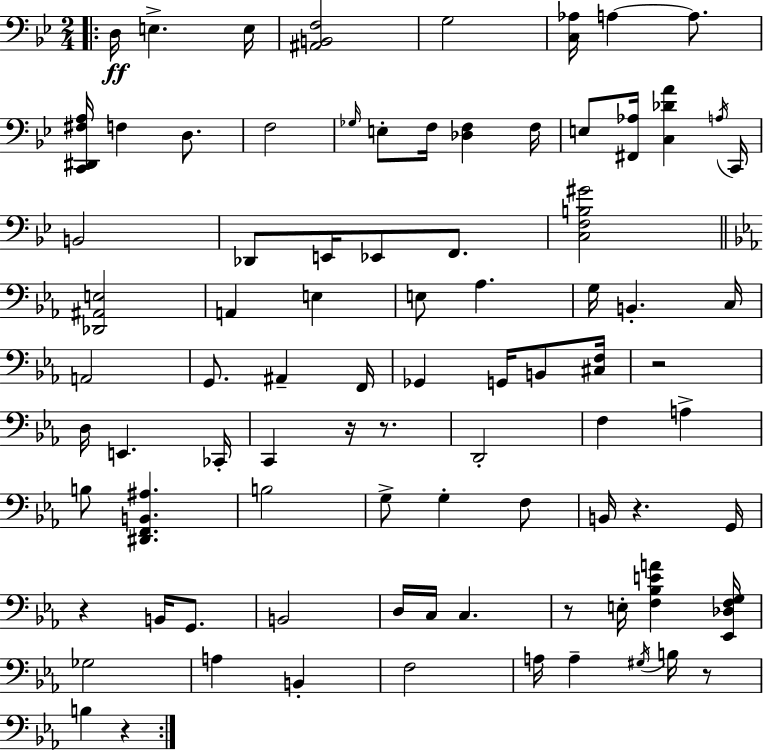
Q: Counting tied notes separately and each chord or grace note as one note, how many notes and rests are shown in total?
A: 85